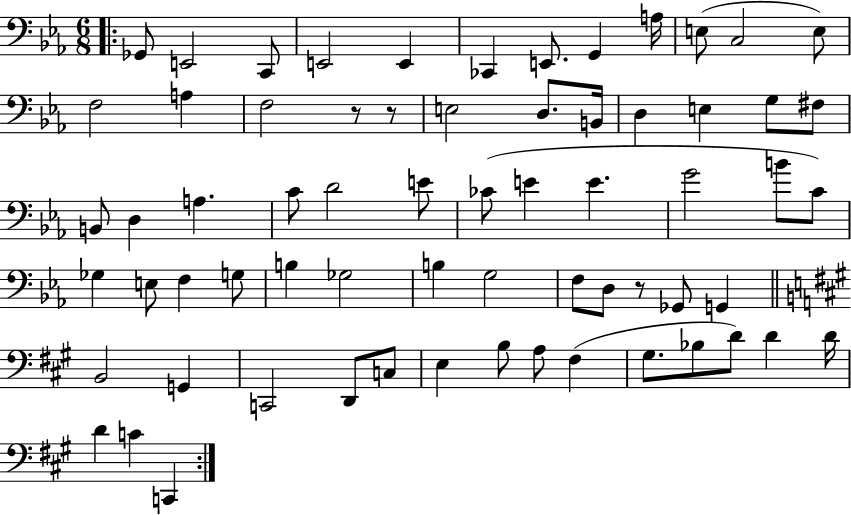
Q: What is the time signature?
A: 6/8